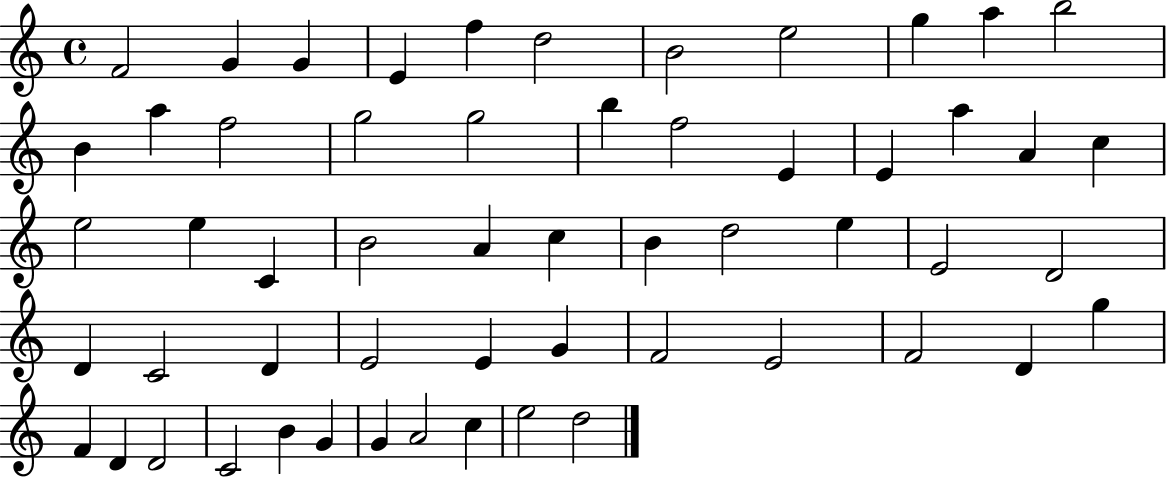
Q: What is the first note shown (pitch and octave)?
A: F4